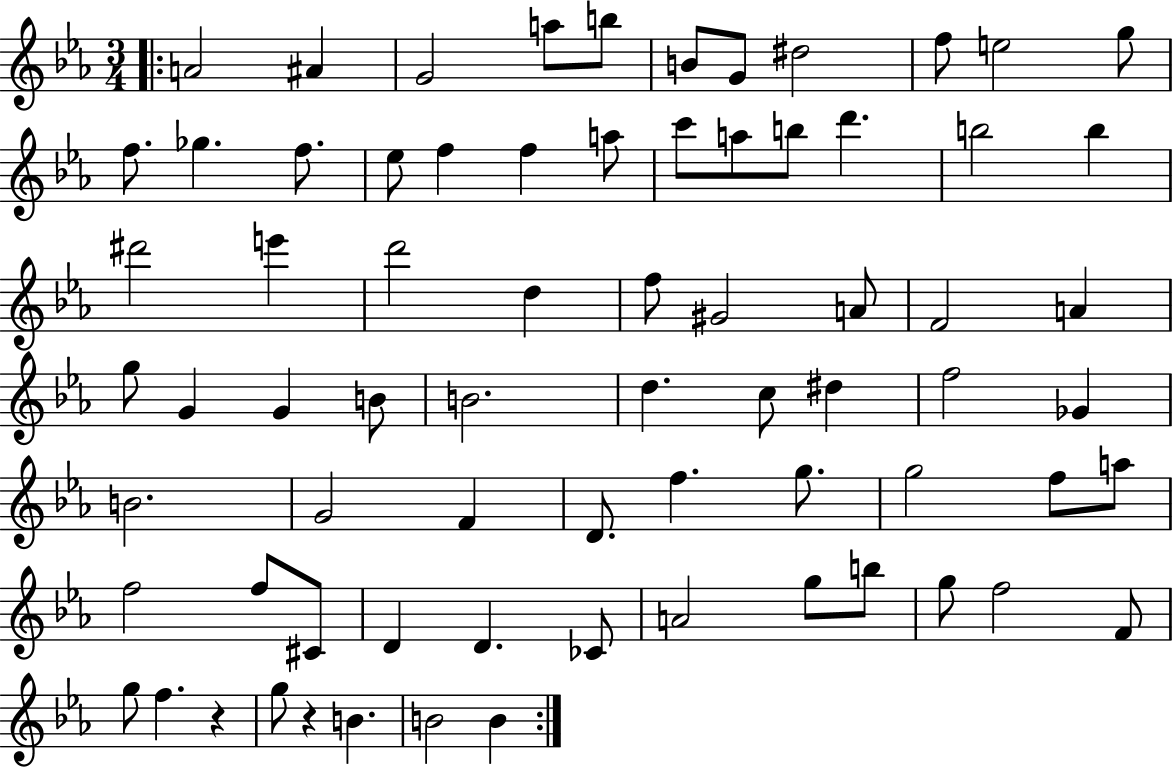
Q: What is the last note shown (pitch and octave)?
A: B4